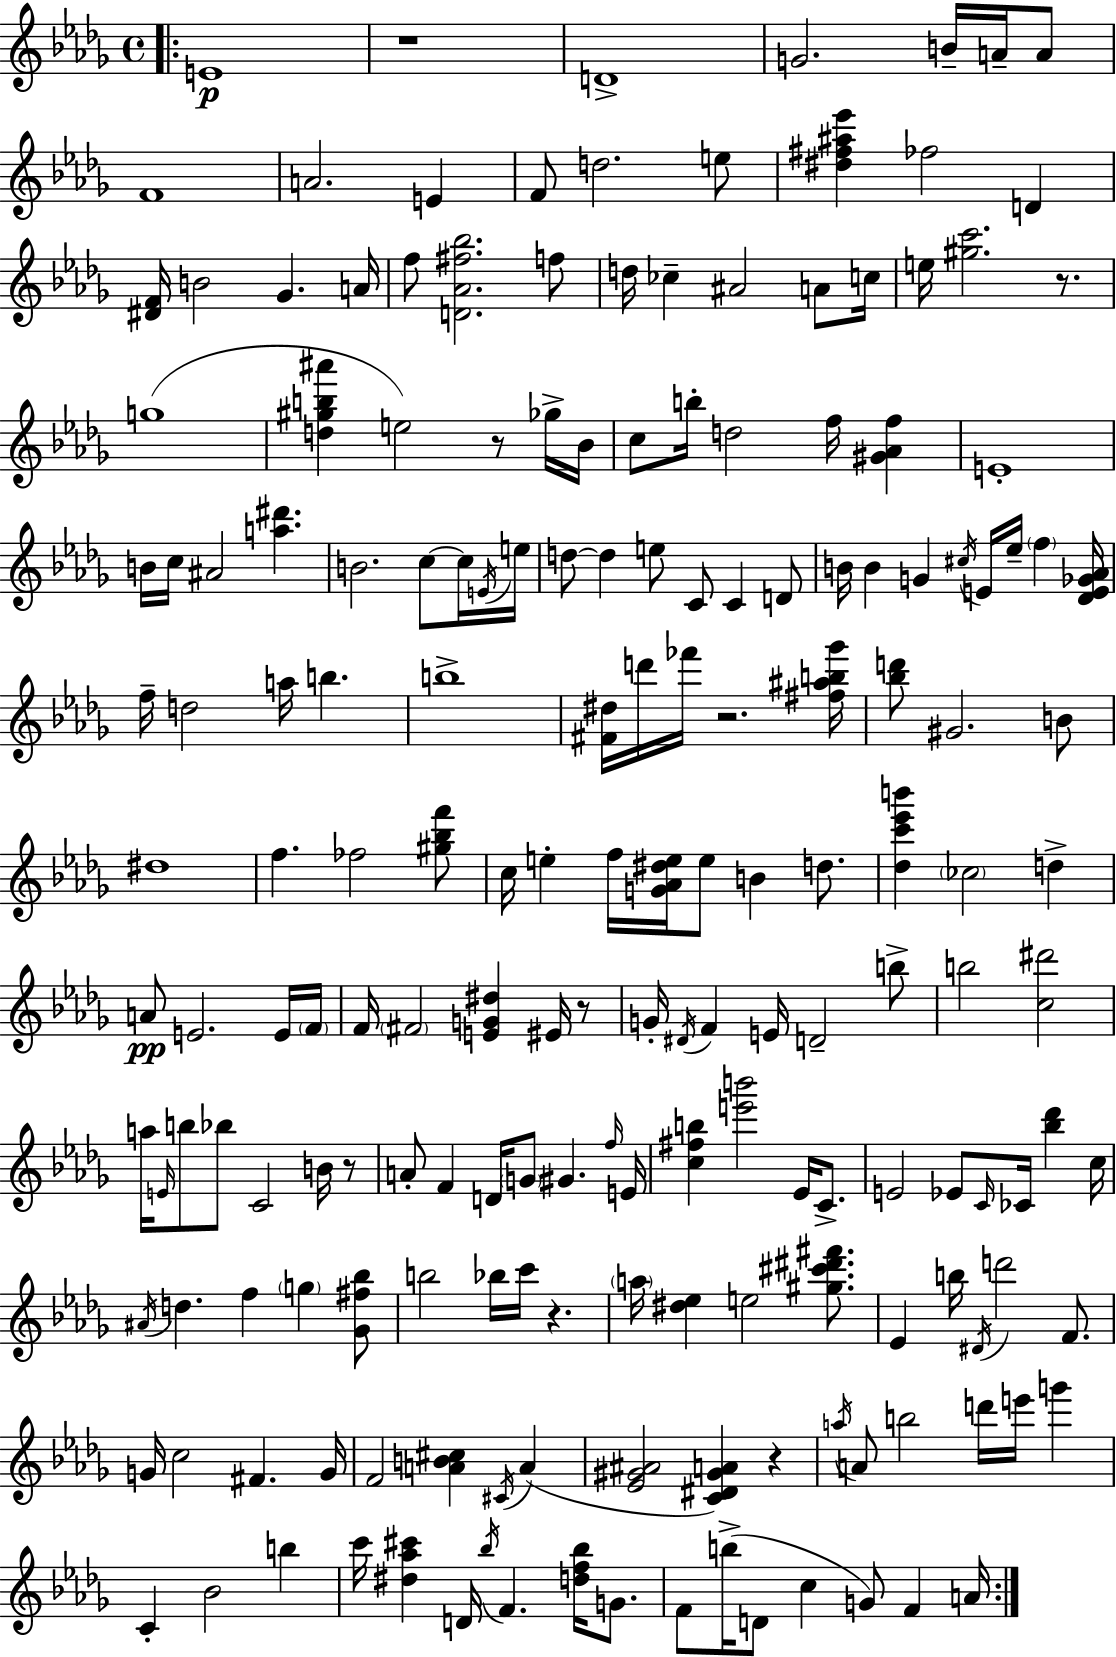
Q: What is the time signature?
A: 4/4